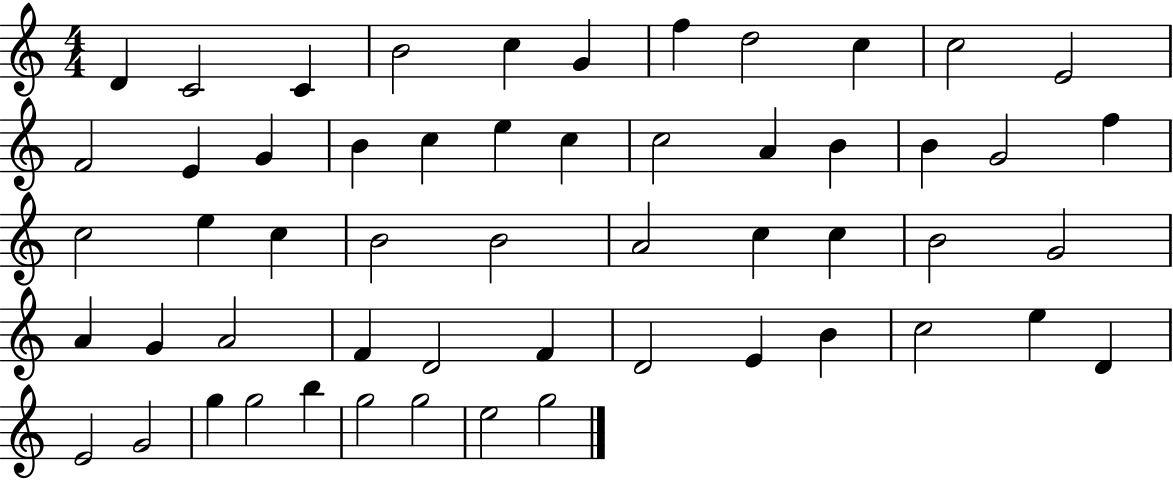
{
  \clef treble
  \numericTimeSignature
  \time 4/4
  \key c \major
  d'4 c'2 c'4 | b'2 c''4 g'4 | f''4 d''2 c''4 | c''2 e'2 | \break f'2 e'4 g'4 | b'4 c''4 e''4 c''4 | c''2 a'4 b'4 | b'4 g'2 f''4 | \break c''2 e''4 c''4 | b'2 b'2 | a'2 c''4 c''4 | b'2 g'2 | \break a'4 g'4 a'2 | f'4 d'2 f'4 | d'2 e'4 b'4 | c''2 e''4 d'4 | \break e'2 g'2 | g''4 g''2 b''4 | g''2 g''2 | e''2 g''2 | \break \bar "|."
}